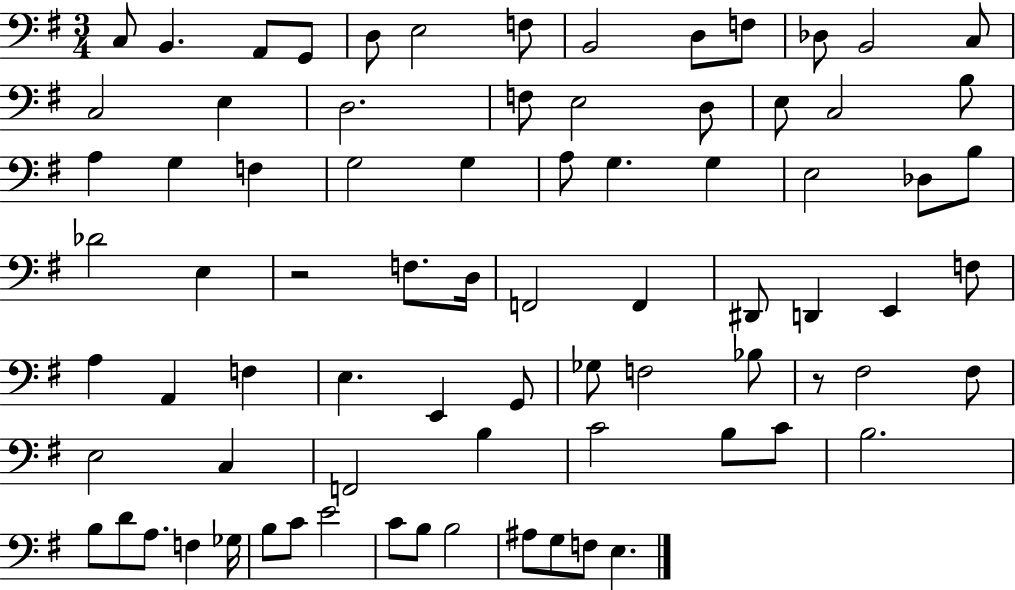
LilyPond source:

{
  \clef bass
  \numericTimeSignature
  \time 3/4
  \key g \major
  c8 b,4. a,8 g,8 | d8 e2 f8 | b,2 d8 f8 | des8 b,2 c8 | \break c2 e4 | d2. | f8 e2 d8 | e8 c2 b8 | \break a4 g4 f4 | g2 g4 | a8 g4. g4 | e2 des8 b8 | \break des'2 e4 | r2 f8. d16 | f,2 f,4 | dis,8 d,4 e,4 f8 | \break a4 a,4 f4 | e4. e,4 g,8 | ges8 f2 bes8 | r8 fis2 fis8 | \break e2 c4 | f,2 b4 | c'2 b8 c'8 | b2. | \break b8 d'8 a8. f4 ges16 | b8 c'8 e'2 | c'8 b8 b2 | ais8 g8 f8 e4. | \break \bar "|."
}